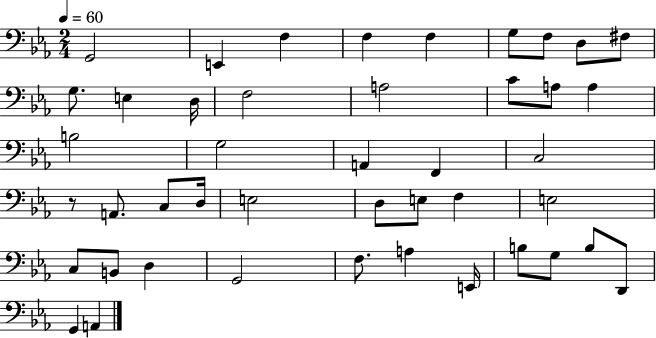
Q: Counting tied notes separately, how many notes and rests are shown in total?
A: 44